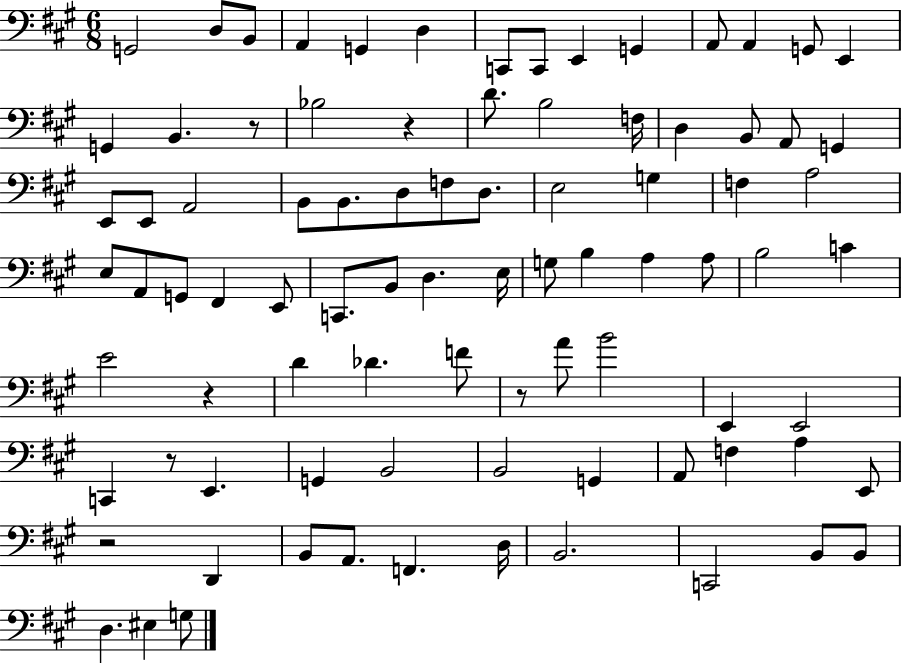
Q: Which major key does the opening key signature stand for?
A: A major